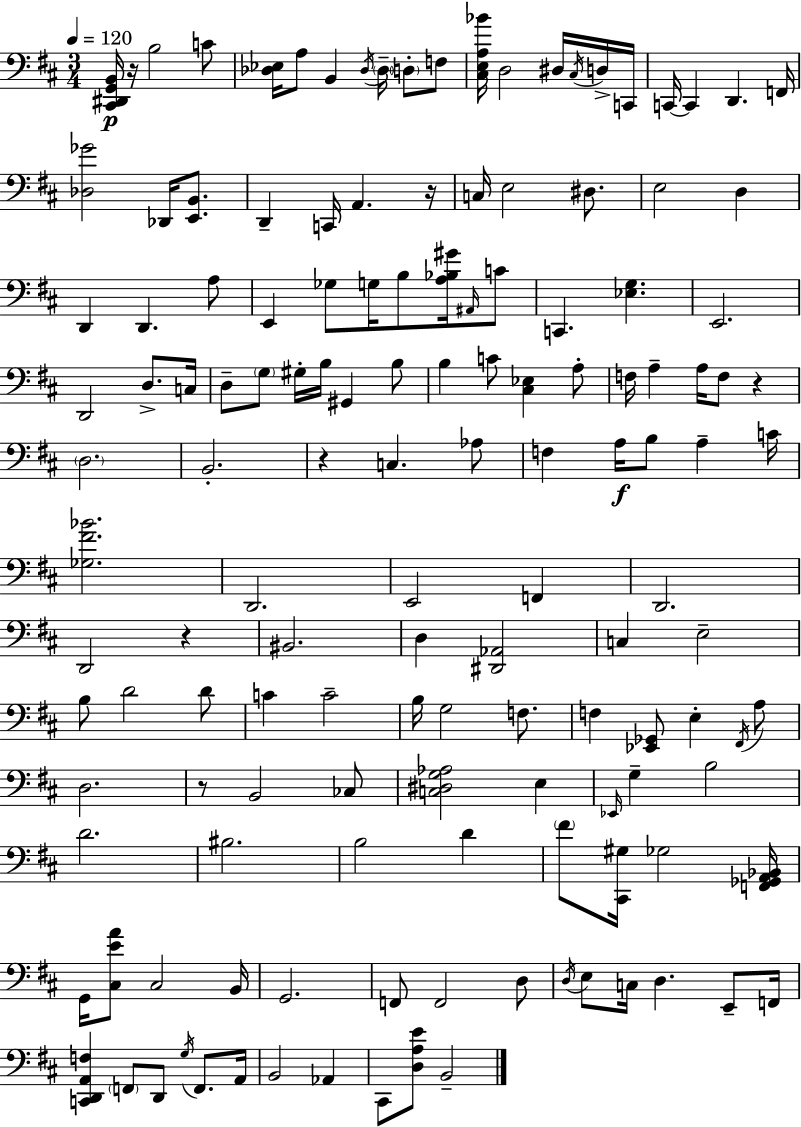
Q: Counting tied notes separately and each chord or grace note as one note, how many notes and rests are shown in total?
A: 141